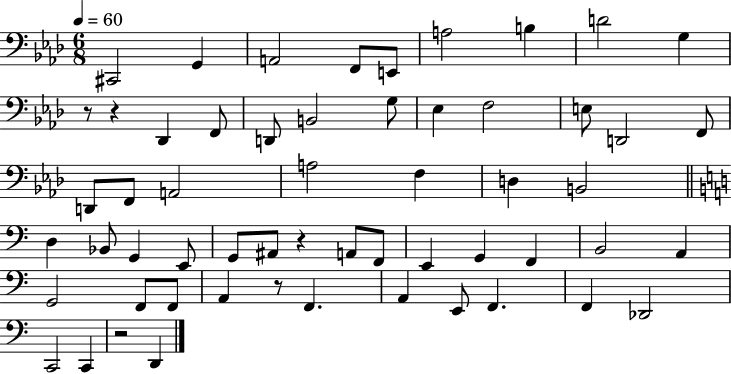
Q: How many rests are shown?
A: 5